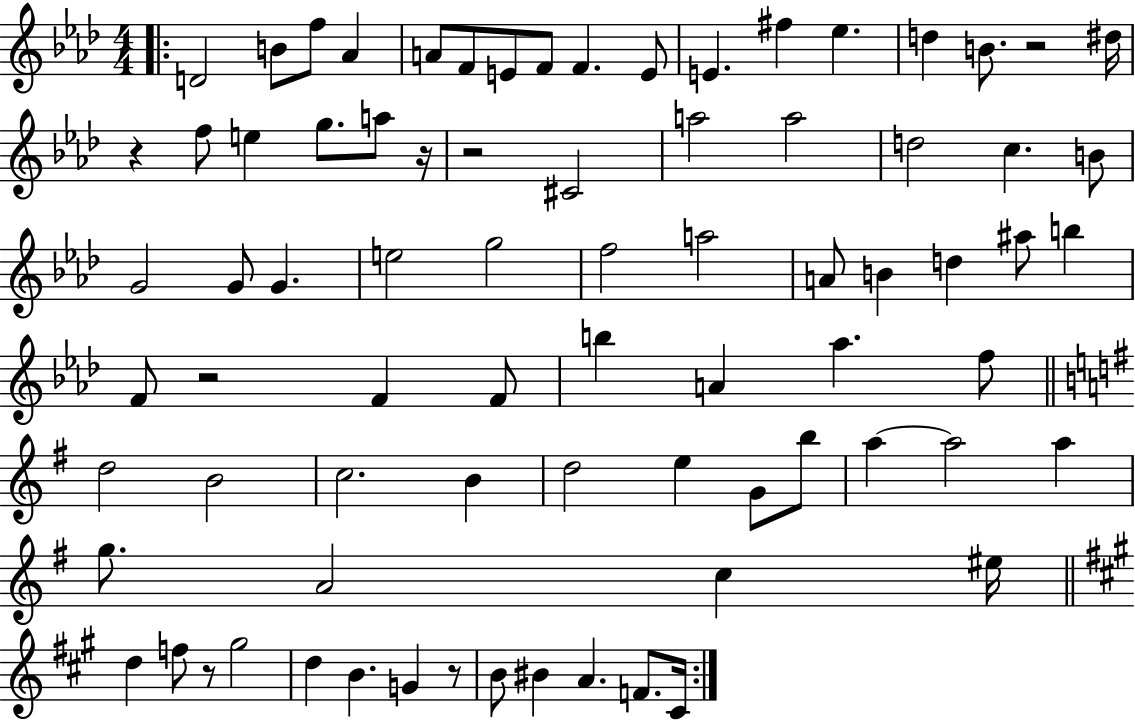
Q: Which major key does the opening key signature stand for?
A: Ab major